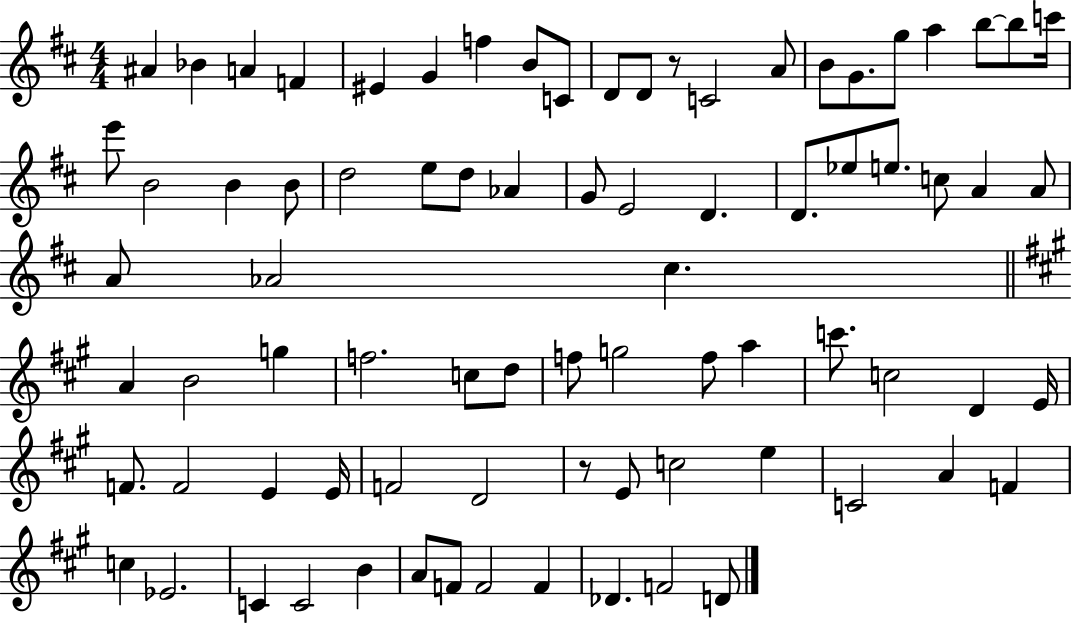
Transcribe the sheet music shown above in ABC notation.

X:1
T:
M:4/4
L:1/8
K:D
^A2 _B2 =A2 =F2 | ^E2 G2 =f2 B =C | D D z =C4 A | B G3/2 g a2 b- b =c'/2 |
e' B4 B2 B | d4 e d _A2 | G E4 D3 | D3/2 _e =e3/2 =c A2 A |
A _A4 c3 ||
K:A
A2 B4 =g2 | =f6 =c d | =f =g4 =f a2 | =c'3/2 =c4 D2 E/2 |
=F3/2 =F4 E2 E/2 | =F4 D4 | z E =c4 e2 | =C4 A2 =F2 |
=c2 _E6 | =C2 =C4 B2 | A =F =F4 =F2 | _D3 =F4 =D |]